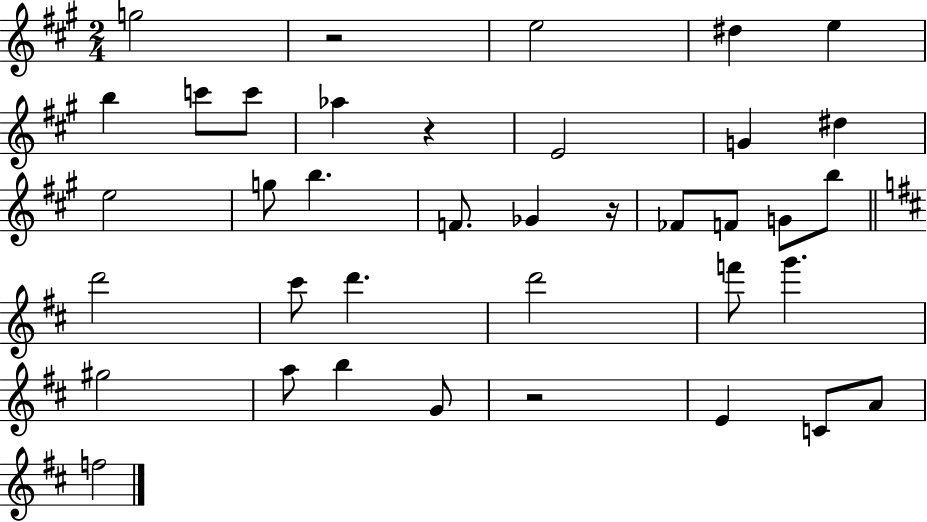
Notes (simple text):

G5/h R/h E5/h D#5/q E5/q B5/q C6/e C6/e Ab5/q R/q E4/h G4/q D#5/q E5/h G5/e B5/q. F4/e. Gb4/q R/s Fb4/e F4/e G4/e B5/e D6/h C#6/e D6/q. D6/h F6/e G6/q. G#5/h A5/e B5/q G4/e R/h E4/q C4/e A4/e F5/h